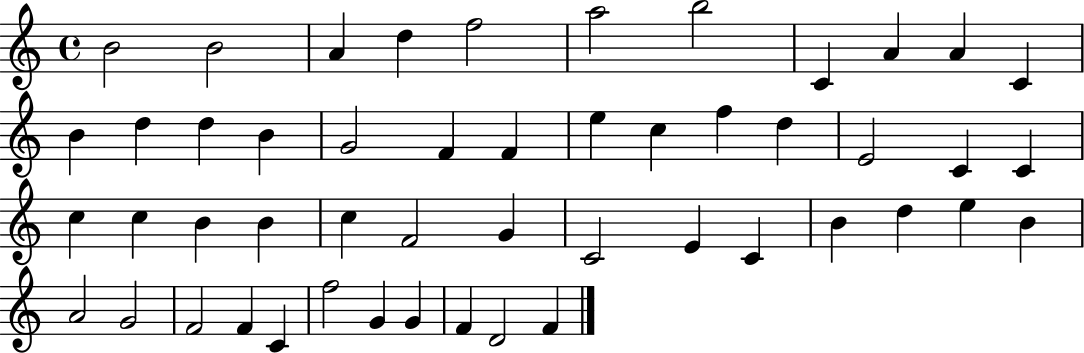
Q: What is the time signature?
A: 4/4